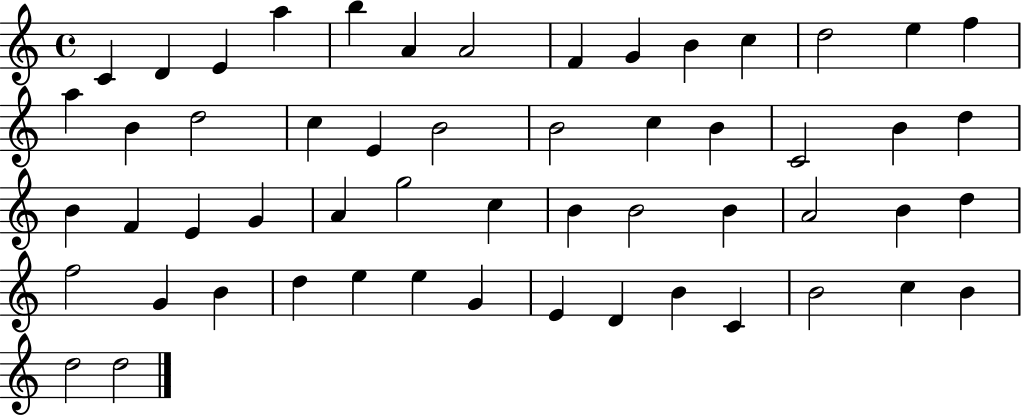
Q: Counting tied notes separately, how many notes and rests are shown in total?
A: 55